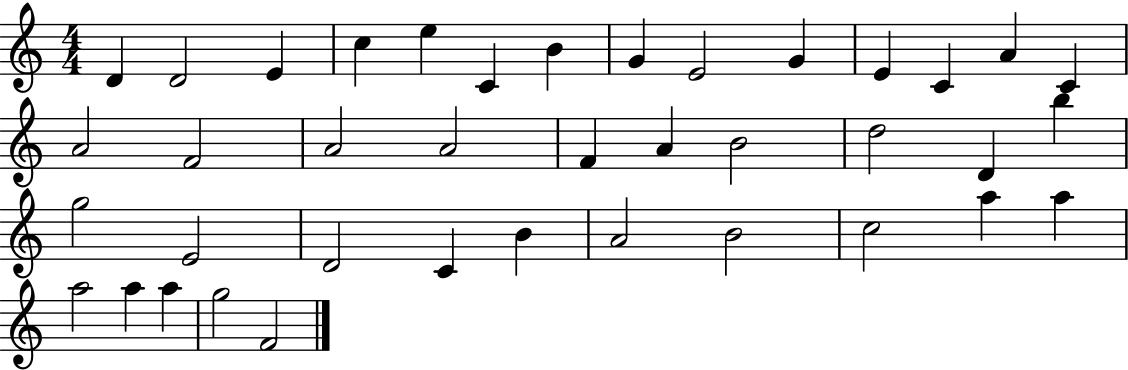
D4/q D4/h E4/q C5/q E5/q C4/q B4/q G4/q E4/h G4/q E4/q C4/q A4/q C4/q A4/h F4/h A4/h A4/h F4/q A4/q B4/h D5/h D4/q B5/q G5/h E4/h D4/h C4/q B4/q A4/h B4/h C5/h A5/q A5/q A5/h A5/q A5/q G5/h F4/h